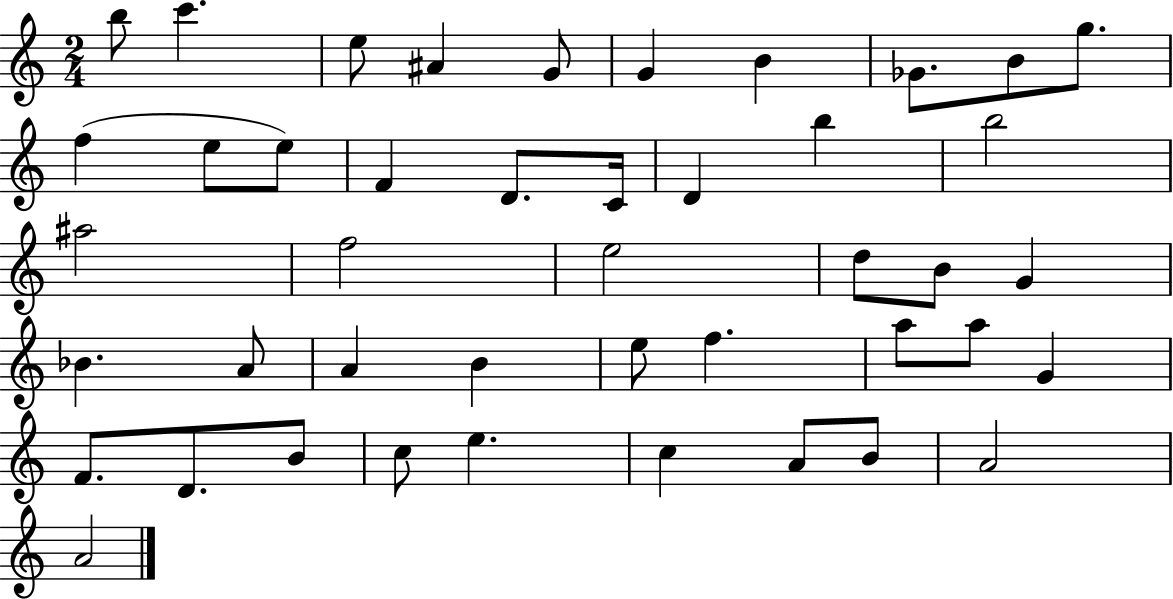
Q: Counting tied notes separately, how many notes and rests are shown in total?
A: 44